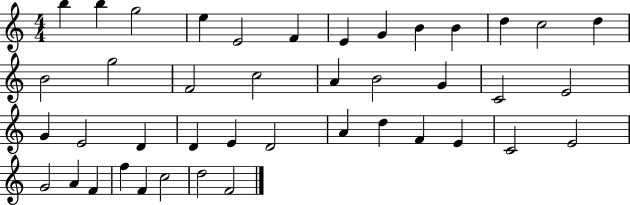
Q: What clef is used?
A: treble